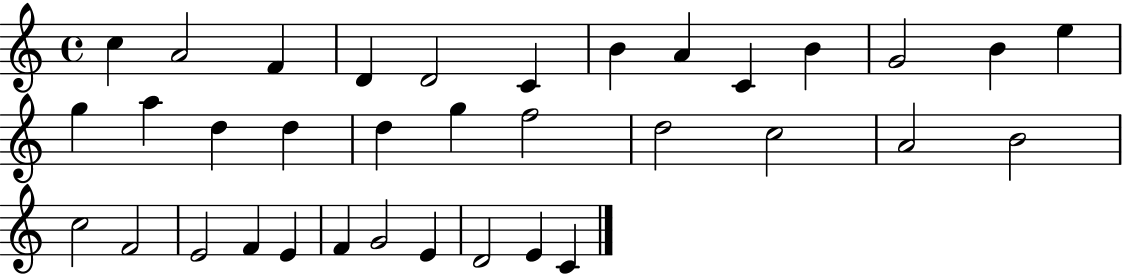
C5/q A4/h F4/q D4/q D4/h C4/q B4/q A4/q C4/q B4/q G4/h B4/q E5/q G5/q A5/q D5/q D5/q D5/q G5/q F5/h D5/h C5/h A4/h B4/h C5/h F4/h E4/h F4/q E4/q F4/q G4/h E4/q D4/h E4/q C4/q